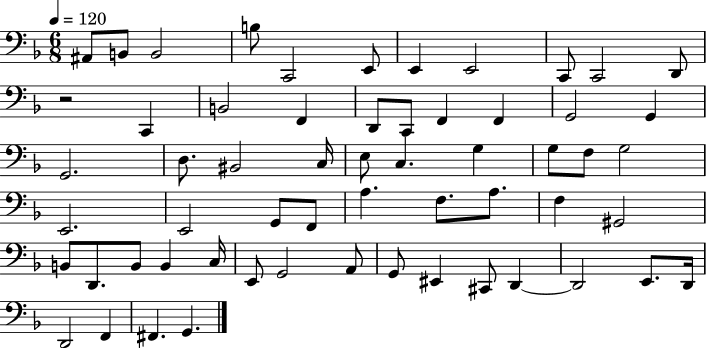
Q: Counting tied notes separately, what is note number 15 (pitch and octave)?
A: D2